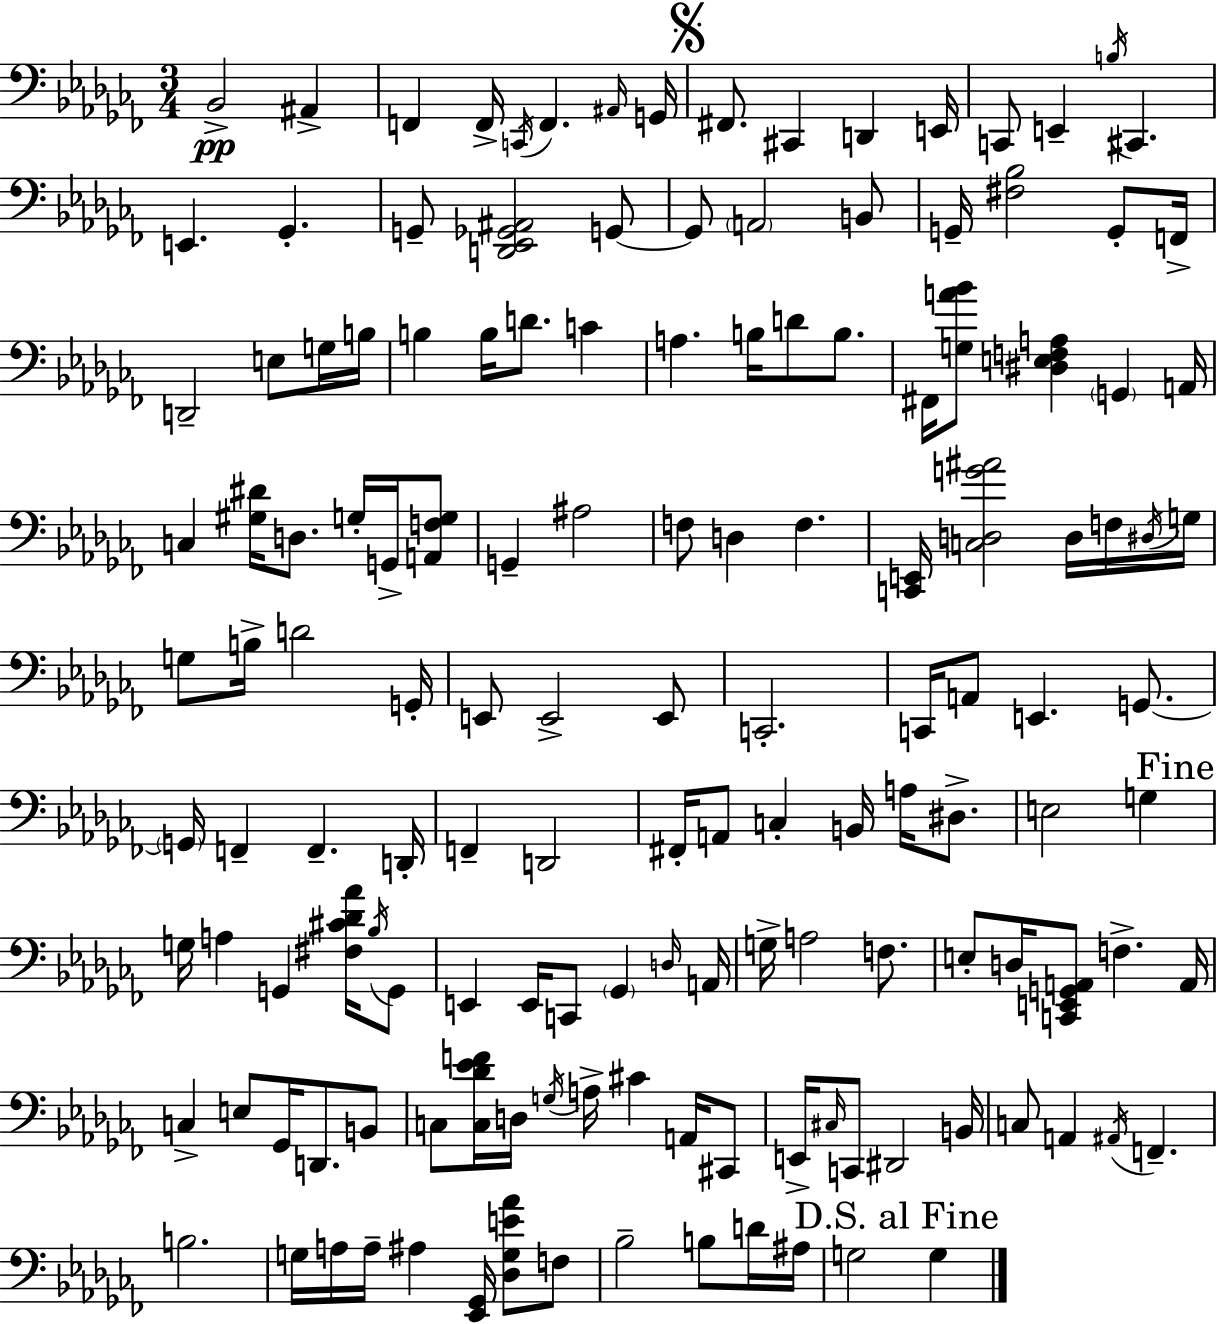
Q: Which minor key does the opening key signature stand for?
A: Ab minor